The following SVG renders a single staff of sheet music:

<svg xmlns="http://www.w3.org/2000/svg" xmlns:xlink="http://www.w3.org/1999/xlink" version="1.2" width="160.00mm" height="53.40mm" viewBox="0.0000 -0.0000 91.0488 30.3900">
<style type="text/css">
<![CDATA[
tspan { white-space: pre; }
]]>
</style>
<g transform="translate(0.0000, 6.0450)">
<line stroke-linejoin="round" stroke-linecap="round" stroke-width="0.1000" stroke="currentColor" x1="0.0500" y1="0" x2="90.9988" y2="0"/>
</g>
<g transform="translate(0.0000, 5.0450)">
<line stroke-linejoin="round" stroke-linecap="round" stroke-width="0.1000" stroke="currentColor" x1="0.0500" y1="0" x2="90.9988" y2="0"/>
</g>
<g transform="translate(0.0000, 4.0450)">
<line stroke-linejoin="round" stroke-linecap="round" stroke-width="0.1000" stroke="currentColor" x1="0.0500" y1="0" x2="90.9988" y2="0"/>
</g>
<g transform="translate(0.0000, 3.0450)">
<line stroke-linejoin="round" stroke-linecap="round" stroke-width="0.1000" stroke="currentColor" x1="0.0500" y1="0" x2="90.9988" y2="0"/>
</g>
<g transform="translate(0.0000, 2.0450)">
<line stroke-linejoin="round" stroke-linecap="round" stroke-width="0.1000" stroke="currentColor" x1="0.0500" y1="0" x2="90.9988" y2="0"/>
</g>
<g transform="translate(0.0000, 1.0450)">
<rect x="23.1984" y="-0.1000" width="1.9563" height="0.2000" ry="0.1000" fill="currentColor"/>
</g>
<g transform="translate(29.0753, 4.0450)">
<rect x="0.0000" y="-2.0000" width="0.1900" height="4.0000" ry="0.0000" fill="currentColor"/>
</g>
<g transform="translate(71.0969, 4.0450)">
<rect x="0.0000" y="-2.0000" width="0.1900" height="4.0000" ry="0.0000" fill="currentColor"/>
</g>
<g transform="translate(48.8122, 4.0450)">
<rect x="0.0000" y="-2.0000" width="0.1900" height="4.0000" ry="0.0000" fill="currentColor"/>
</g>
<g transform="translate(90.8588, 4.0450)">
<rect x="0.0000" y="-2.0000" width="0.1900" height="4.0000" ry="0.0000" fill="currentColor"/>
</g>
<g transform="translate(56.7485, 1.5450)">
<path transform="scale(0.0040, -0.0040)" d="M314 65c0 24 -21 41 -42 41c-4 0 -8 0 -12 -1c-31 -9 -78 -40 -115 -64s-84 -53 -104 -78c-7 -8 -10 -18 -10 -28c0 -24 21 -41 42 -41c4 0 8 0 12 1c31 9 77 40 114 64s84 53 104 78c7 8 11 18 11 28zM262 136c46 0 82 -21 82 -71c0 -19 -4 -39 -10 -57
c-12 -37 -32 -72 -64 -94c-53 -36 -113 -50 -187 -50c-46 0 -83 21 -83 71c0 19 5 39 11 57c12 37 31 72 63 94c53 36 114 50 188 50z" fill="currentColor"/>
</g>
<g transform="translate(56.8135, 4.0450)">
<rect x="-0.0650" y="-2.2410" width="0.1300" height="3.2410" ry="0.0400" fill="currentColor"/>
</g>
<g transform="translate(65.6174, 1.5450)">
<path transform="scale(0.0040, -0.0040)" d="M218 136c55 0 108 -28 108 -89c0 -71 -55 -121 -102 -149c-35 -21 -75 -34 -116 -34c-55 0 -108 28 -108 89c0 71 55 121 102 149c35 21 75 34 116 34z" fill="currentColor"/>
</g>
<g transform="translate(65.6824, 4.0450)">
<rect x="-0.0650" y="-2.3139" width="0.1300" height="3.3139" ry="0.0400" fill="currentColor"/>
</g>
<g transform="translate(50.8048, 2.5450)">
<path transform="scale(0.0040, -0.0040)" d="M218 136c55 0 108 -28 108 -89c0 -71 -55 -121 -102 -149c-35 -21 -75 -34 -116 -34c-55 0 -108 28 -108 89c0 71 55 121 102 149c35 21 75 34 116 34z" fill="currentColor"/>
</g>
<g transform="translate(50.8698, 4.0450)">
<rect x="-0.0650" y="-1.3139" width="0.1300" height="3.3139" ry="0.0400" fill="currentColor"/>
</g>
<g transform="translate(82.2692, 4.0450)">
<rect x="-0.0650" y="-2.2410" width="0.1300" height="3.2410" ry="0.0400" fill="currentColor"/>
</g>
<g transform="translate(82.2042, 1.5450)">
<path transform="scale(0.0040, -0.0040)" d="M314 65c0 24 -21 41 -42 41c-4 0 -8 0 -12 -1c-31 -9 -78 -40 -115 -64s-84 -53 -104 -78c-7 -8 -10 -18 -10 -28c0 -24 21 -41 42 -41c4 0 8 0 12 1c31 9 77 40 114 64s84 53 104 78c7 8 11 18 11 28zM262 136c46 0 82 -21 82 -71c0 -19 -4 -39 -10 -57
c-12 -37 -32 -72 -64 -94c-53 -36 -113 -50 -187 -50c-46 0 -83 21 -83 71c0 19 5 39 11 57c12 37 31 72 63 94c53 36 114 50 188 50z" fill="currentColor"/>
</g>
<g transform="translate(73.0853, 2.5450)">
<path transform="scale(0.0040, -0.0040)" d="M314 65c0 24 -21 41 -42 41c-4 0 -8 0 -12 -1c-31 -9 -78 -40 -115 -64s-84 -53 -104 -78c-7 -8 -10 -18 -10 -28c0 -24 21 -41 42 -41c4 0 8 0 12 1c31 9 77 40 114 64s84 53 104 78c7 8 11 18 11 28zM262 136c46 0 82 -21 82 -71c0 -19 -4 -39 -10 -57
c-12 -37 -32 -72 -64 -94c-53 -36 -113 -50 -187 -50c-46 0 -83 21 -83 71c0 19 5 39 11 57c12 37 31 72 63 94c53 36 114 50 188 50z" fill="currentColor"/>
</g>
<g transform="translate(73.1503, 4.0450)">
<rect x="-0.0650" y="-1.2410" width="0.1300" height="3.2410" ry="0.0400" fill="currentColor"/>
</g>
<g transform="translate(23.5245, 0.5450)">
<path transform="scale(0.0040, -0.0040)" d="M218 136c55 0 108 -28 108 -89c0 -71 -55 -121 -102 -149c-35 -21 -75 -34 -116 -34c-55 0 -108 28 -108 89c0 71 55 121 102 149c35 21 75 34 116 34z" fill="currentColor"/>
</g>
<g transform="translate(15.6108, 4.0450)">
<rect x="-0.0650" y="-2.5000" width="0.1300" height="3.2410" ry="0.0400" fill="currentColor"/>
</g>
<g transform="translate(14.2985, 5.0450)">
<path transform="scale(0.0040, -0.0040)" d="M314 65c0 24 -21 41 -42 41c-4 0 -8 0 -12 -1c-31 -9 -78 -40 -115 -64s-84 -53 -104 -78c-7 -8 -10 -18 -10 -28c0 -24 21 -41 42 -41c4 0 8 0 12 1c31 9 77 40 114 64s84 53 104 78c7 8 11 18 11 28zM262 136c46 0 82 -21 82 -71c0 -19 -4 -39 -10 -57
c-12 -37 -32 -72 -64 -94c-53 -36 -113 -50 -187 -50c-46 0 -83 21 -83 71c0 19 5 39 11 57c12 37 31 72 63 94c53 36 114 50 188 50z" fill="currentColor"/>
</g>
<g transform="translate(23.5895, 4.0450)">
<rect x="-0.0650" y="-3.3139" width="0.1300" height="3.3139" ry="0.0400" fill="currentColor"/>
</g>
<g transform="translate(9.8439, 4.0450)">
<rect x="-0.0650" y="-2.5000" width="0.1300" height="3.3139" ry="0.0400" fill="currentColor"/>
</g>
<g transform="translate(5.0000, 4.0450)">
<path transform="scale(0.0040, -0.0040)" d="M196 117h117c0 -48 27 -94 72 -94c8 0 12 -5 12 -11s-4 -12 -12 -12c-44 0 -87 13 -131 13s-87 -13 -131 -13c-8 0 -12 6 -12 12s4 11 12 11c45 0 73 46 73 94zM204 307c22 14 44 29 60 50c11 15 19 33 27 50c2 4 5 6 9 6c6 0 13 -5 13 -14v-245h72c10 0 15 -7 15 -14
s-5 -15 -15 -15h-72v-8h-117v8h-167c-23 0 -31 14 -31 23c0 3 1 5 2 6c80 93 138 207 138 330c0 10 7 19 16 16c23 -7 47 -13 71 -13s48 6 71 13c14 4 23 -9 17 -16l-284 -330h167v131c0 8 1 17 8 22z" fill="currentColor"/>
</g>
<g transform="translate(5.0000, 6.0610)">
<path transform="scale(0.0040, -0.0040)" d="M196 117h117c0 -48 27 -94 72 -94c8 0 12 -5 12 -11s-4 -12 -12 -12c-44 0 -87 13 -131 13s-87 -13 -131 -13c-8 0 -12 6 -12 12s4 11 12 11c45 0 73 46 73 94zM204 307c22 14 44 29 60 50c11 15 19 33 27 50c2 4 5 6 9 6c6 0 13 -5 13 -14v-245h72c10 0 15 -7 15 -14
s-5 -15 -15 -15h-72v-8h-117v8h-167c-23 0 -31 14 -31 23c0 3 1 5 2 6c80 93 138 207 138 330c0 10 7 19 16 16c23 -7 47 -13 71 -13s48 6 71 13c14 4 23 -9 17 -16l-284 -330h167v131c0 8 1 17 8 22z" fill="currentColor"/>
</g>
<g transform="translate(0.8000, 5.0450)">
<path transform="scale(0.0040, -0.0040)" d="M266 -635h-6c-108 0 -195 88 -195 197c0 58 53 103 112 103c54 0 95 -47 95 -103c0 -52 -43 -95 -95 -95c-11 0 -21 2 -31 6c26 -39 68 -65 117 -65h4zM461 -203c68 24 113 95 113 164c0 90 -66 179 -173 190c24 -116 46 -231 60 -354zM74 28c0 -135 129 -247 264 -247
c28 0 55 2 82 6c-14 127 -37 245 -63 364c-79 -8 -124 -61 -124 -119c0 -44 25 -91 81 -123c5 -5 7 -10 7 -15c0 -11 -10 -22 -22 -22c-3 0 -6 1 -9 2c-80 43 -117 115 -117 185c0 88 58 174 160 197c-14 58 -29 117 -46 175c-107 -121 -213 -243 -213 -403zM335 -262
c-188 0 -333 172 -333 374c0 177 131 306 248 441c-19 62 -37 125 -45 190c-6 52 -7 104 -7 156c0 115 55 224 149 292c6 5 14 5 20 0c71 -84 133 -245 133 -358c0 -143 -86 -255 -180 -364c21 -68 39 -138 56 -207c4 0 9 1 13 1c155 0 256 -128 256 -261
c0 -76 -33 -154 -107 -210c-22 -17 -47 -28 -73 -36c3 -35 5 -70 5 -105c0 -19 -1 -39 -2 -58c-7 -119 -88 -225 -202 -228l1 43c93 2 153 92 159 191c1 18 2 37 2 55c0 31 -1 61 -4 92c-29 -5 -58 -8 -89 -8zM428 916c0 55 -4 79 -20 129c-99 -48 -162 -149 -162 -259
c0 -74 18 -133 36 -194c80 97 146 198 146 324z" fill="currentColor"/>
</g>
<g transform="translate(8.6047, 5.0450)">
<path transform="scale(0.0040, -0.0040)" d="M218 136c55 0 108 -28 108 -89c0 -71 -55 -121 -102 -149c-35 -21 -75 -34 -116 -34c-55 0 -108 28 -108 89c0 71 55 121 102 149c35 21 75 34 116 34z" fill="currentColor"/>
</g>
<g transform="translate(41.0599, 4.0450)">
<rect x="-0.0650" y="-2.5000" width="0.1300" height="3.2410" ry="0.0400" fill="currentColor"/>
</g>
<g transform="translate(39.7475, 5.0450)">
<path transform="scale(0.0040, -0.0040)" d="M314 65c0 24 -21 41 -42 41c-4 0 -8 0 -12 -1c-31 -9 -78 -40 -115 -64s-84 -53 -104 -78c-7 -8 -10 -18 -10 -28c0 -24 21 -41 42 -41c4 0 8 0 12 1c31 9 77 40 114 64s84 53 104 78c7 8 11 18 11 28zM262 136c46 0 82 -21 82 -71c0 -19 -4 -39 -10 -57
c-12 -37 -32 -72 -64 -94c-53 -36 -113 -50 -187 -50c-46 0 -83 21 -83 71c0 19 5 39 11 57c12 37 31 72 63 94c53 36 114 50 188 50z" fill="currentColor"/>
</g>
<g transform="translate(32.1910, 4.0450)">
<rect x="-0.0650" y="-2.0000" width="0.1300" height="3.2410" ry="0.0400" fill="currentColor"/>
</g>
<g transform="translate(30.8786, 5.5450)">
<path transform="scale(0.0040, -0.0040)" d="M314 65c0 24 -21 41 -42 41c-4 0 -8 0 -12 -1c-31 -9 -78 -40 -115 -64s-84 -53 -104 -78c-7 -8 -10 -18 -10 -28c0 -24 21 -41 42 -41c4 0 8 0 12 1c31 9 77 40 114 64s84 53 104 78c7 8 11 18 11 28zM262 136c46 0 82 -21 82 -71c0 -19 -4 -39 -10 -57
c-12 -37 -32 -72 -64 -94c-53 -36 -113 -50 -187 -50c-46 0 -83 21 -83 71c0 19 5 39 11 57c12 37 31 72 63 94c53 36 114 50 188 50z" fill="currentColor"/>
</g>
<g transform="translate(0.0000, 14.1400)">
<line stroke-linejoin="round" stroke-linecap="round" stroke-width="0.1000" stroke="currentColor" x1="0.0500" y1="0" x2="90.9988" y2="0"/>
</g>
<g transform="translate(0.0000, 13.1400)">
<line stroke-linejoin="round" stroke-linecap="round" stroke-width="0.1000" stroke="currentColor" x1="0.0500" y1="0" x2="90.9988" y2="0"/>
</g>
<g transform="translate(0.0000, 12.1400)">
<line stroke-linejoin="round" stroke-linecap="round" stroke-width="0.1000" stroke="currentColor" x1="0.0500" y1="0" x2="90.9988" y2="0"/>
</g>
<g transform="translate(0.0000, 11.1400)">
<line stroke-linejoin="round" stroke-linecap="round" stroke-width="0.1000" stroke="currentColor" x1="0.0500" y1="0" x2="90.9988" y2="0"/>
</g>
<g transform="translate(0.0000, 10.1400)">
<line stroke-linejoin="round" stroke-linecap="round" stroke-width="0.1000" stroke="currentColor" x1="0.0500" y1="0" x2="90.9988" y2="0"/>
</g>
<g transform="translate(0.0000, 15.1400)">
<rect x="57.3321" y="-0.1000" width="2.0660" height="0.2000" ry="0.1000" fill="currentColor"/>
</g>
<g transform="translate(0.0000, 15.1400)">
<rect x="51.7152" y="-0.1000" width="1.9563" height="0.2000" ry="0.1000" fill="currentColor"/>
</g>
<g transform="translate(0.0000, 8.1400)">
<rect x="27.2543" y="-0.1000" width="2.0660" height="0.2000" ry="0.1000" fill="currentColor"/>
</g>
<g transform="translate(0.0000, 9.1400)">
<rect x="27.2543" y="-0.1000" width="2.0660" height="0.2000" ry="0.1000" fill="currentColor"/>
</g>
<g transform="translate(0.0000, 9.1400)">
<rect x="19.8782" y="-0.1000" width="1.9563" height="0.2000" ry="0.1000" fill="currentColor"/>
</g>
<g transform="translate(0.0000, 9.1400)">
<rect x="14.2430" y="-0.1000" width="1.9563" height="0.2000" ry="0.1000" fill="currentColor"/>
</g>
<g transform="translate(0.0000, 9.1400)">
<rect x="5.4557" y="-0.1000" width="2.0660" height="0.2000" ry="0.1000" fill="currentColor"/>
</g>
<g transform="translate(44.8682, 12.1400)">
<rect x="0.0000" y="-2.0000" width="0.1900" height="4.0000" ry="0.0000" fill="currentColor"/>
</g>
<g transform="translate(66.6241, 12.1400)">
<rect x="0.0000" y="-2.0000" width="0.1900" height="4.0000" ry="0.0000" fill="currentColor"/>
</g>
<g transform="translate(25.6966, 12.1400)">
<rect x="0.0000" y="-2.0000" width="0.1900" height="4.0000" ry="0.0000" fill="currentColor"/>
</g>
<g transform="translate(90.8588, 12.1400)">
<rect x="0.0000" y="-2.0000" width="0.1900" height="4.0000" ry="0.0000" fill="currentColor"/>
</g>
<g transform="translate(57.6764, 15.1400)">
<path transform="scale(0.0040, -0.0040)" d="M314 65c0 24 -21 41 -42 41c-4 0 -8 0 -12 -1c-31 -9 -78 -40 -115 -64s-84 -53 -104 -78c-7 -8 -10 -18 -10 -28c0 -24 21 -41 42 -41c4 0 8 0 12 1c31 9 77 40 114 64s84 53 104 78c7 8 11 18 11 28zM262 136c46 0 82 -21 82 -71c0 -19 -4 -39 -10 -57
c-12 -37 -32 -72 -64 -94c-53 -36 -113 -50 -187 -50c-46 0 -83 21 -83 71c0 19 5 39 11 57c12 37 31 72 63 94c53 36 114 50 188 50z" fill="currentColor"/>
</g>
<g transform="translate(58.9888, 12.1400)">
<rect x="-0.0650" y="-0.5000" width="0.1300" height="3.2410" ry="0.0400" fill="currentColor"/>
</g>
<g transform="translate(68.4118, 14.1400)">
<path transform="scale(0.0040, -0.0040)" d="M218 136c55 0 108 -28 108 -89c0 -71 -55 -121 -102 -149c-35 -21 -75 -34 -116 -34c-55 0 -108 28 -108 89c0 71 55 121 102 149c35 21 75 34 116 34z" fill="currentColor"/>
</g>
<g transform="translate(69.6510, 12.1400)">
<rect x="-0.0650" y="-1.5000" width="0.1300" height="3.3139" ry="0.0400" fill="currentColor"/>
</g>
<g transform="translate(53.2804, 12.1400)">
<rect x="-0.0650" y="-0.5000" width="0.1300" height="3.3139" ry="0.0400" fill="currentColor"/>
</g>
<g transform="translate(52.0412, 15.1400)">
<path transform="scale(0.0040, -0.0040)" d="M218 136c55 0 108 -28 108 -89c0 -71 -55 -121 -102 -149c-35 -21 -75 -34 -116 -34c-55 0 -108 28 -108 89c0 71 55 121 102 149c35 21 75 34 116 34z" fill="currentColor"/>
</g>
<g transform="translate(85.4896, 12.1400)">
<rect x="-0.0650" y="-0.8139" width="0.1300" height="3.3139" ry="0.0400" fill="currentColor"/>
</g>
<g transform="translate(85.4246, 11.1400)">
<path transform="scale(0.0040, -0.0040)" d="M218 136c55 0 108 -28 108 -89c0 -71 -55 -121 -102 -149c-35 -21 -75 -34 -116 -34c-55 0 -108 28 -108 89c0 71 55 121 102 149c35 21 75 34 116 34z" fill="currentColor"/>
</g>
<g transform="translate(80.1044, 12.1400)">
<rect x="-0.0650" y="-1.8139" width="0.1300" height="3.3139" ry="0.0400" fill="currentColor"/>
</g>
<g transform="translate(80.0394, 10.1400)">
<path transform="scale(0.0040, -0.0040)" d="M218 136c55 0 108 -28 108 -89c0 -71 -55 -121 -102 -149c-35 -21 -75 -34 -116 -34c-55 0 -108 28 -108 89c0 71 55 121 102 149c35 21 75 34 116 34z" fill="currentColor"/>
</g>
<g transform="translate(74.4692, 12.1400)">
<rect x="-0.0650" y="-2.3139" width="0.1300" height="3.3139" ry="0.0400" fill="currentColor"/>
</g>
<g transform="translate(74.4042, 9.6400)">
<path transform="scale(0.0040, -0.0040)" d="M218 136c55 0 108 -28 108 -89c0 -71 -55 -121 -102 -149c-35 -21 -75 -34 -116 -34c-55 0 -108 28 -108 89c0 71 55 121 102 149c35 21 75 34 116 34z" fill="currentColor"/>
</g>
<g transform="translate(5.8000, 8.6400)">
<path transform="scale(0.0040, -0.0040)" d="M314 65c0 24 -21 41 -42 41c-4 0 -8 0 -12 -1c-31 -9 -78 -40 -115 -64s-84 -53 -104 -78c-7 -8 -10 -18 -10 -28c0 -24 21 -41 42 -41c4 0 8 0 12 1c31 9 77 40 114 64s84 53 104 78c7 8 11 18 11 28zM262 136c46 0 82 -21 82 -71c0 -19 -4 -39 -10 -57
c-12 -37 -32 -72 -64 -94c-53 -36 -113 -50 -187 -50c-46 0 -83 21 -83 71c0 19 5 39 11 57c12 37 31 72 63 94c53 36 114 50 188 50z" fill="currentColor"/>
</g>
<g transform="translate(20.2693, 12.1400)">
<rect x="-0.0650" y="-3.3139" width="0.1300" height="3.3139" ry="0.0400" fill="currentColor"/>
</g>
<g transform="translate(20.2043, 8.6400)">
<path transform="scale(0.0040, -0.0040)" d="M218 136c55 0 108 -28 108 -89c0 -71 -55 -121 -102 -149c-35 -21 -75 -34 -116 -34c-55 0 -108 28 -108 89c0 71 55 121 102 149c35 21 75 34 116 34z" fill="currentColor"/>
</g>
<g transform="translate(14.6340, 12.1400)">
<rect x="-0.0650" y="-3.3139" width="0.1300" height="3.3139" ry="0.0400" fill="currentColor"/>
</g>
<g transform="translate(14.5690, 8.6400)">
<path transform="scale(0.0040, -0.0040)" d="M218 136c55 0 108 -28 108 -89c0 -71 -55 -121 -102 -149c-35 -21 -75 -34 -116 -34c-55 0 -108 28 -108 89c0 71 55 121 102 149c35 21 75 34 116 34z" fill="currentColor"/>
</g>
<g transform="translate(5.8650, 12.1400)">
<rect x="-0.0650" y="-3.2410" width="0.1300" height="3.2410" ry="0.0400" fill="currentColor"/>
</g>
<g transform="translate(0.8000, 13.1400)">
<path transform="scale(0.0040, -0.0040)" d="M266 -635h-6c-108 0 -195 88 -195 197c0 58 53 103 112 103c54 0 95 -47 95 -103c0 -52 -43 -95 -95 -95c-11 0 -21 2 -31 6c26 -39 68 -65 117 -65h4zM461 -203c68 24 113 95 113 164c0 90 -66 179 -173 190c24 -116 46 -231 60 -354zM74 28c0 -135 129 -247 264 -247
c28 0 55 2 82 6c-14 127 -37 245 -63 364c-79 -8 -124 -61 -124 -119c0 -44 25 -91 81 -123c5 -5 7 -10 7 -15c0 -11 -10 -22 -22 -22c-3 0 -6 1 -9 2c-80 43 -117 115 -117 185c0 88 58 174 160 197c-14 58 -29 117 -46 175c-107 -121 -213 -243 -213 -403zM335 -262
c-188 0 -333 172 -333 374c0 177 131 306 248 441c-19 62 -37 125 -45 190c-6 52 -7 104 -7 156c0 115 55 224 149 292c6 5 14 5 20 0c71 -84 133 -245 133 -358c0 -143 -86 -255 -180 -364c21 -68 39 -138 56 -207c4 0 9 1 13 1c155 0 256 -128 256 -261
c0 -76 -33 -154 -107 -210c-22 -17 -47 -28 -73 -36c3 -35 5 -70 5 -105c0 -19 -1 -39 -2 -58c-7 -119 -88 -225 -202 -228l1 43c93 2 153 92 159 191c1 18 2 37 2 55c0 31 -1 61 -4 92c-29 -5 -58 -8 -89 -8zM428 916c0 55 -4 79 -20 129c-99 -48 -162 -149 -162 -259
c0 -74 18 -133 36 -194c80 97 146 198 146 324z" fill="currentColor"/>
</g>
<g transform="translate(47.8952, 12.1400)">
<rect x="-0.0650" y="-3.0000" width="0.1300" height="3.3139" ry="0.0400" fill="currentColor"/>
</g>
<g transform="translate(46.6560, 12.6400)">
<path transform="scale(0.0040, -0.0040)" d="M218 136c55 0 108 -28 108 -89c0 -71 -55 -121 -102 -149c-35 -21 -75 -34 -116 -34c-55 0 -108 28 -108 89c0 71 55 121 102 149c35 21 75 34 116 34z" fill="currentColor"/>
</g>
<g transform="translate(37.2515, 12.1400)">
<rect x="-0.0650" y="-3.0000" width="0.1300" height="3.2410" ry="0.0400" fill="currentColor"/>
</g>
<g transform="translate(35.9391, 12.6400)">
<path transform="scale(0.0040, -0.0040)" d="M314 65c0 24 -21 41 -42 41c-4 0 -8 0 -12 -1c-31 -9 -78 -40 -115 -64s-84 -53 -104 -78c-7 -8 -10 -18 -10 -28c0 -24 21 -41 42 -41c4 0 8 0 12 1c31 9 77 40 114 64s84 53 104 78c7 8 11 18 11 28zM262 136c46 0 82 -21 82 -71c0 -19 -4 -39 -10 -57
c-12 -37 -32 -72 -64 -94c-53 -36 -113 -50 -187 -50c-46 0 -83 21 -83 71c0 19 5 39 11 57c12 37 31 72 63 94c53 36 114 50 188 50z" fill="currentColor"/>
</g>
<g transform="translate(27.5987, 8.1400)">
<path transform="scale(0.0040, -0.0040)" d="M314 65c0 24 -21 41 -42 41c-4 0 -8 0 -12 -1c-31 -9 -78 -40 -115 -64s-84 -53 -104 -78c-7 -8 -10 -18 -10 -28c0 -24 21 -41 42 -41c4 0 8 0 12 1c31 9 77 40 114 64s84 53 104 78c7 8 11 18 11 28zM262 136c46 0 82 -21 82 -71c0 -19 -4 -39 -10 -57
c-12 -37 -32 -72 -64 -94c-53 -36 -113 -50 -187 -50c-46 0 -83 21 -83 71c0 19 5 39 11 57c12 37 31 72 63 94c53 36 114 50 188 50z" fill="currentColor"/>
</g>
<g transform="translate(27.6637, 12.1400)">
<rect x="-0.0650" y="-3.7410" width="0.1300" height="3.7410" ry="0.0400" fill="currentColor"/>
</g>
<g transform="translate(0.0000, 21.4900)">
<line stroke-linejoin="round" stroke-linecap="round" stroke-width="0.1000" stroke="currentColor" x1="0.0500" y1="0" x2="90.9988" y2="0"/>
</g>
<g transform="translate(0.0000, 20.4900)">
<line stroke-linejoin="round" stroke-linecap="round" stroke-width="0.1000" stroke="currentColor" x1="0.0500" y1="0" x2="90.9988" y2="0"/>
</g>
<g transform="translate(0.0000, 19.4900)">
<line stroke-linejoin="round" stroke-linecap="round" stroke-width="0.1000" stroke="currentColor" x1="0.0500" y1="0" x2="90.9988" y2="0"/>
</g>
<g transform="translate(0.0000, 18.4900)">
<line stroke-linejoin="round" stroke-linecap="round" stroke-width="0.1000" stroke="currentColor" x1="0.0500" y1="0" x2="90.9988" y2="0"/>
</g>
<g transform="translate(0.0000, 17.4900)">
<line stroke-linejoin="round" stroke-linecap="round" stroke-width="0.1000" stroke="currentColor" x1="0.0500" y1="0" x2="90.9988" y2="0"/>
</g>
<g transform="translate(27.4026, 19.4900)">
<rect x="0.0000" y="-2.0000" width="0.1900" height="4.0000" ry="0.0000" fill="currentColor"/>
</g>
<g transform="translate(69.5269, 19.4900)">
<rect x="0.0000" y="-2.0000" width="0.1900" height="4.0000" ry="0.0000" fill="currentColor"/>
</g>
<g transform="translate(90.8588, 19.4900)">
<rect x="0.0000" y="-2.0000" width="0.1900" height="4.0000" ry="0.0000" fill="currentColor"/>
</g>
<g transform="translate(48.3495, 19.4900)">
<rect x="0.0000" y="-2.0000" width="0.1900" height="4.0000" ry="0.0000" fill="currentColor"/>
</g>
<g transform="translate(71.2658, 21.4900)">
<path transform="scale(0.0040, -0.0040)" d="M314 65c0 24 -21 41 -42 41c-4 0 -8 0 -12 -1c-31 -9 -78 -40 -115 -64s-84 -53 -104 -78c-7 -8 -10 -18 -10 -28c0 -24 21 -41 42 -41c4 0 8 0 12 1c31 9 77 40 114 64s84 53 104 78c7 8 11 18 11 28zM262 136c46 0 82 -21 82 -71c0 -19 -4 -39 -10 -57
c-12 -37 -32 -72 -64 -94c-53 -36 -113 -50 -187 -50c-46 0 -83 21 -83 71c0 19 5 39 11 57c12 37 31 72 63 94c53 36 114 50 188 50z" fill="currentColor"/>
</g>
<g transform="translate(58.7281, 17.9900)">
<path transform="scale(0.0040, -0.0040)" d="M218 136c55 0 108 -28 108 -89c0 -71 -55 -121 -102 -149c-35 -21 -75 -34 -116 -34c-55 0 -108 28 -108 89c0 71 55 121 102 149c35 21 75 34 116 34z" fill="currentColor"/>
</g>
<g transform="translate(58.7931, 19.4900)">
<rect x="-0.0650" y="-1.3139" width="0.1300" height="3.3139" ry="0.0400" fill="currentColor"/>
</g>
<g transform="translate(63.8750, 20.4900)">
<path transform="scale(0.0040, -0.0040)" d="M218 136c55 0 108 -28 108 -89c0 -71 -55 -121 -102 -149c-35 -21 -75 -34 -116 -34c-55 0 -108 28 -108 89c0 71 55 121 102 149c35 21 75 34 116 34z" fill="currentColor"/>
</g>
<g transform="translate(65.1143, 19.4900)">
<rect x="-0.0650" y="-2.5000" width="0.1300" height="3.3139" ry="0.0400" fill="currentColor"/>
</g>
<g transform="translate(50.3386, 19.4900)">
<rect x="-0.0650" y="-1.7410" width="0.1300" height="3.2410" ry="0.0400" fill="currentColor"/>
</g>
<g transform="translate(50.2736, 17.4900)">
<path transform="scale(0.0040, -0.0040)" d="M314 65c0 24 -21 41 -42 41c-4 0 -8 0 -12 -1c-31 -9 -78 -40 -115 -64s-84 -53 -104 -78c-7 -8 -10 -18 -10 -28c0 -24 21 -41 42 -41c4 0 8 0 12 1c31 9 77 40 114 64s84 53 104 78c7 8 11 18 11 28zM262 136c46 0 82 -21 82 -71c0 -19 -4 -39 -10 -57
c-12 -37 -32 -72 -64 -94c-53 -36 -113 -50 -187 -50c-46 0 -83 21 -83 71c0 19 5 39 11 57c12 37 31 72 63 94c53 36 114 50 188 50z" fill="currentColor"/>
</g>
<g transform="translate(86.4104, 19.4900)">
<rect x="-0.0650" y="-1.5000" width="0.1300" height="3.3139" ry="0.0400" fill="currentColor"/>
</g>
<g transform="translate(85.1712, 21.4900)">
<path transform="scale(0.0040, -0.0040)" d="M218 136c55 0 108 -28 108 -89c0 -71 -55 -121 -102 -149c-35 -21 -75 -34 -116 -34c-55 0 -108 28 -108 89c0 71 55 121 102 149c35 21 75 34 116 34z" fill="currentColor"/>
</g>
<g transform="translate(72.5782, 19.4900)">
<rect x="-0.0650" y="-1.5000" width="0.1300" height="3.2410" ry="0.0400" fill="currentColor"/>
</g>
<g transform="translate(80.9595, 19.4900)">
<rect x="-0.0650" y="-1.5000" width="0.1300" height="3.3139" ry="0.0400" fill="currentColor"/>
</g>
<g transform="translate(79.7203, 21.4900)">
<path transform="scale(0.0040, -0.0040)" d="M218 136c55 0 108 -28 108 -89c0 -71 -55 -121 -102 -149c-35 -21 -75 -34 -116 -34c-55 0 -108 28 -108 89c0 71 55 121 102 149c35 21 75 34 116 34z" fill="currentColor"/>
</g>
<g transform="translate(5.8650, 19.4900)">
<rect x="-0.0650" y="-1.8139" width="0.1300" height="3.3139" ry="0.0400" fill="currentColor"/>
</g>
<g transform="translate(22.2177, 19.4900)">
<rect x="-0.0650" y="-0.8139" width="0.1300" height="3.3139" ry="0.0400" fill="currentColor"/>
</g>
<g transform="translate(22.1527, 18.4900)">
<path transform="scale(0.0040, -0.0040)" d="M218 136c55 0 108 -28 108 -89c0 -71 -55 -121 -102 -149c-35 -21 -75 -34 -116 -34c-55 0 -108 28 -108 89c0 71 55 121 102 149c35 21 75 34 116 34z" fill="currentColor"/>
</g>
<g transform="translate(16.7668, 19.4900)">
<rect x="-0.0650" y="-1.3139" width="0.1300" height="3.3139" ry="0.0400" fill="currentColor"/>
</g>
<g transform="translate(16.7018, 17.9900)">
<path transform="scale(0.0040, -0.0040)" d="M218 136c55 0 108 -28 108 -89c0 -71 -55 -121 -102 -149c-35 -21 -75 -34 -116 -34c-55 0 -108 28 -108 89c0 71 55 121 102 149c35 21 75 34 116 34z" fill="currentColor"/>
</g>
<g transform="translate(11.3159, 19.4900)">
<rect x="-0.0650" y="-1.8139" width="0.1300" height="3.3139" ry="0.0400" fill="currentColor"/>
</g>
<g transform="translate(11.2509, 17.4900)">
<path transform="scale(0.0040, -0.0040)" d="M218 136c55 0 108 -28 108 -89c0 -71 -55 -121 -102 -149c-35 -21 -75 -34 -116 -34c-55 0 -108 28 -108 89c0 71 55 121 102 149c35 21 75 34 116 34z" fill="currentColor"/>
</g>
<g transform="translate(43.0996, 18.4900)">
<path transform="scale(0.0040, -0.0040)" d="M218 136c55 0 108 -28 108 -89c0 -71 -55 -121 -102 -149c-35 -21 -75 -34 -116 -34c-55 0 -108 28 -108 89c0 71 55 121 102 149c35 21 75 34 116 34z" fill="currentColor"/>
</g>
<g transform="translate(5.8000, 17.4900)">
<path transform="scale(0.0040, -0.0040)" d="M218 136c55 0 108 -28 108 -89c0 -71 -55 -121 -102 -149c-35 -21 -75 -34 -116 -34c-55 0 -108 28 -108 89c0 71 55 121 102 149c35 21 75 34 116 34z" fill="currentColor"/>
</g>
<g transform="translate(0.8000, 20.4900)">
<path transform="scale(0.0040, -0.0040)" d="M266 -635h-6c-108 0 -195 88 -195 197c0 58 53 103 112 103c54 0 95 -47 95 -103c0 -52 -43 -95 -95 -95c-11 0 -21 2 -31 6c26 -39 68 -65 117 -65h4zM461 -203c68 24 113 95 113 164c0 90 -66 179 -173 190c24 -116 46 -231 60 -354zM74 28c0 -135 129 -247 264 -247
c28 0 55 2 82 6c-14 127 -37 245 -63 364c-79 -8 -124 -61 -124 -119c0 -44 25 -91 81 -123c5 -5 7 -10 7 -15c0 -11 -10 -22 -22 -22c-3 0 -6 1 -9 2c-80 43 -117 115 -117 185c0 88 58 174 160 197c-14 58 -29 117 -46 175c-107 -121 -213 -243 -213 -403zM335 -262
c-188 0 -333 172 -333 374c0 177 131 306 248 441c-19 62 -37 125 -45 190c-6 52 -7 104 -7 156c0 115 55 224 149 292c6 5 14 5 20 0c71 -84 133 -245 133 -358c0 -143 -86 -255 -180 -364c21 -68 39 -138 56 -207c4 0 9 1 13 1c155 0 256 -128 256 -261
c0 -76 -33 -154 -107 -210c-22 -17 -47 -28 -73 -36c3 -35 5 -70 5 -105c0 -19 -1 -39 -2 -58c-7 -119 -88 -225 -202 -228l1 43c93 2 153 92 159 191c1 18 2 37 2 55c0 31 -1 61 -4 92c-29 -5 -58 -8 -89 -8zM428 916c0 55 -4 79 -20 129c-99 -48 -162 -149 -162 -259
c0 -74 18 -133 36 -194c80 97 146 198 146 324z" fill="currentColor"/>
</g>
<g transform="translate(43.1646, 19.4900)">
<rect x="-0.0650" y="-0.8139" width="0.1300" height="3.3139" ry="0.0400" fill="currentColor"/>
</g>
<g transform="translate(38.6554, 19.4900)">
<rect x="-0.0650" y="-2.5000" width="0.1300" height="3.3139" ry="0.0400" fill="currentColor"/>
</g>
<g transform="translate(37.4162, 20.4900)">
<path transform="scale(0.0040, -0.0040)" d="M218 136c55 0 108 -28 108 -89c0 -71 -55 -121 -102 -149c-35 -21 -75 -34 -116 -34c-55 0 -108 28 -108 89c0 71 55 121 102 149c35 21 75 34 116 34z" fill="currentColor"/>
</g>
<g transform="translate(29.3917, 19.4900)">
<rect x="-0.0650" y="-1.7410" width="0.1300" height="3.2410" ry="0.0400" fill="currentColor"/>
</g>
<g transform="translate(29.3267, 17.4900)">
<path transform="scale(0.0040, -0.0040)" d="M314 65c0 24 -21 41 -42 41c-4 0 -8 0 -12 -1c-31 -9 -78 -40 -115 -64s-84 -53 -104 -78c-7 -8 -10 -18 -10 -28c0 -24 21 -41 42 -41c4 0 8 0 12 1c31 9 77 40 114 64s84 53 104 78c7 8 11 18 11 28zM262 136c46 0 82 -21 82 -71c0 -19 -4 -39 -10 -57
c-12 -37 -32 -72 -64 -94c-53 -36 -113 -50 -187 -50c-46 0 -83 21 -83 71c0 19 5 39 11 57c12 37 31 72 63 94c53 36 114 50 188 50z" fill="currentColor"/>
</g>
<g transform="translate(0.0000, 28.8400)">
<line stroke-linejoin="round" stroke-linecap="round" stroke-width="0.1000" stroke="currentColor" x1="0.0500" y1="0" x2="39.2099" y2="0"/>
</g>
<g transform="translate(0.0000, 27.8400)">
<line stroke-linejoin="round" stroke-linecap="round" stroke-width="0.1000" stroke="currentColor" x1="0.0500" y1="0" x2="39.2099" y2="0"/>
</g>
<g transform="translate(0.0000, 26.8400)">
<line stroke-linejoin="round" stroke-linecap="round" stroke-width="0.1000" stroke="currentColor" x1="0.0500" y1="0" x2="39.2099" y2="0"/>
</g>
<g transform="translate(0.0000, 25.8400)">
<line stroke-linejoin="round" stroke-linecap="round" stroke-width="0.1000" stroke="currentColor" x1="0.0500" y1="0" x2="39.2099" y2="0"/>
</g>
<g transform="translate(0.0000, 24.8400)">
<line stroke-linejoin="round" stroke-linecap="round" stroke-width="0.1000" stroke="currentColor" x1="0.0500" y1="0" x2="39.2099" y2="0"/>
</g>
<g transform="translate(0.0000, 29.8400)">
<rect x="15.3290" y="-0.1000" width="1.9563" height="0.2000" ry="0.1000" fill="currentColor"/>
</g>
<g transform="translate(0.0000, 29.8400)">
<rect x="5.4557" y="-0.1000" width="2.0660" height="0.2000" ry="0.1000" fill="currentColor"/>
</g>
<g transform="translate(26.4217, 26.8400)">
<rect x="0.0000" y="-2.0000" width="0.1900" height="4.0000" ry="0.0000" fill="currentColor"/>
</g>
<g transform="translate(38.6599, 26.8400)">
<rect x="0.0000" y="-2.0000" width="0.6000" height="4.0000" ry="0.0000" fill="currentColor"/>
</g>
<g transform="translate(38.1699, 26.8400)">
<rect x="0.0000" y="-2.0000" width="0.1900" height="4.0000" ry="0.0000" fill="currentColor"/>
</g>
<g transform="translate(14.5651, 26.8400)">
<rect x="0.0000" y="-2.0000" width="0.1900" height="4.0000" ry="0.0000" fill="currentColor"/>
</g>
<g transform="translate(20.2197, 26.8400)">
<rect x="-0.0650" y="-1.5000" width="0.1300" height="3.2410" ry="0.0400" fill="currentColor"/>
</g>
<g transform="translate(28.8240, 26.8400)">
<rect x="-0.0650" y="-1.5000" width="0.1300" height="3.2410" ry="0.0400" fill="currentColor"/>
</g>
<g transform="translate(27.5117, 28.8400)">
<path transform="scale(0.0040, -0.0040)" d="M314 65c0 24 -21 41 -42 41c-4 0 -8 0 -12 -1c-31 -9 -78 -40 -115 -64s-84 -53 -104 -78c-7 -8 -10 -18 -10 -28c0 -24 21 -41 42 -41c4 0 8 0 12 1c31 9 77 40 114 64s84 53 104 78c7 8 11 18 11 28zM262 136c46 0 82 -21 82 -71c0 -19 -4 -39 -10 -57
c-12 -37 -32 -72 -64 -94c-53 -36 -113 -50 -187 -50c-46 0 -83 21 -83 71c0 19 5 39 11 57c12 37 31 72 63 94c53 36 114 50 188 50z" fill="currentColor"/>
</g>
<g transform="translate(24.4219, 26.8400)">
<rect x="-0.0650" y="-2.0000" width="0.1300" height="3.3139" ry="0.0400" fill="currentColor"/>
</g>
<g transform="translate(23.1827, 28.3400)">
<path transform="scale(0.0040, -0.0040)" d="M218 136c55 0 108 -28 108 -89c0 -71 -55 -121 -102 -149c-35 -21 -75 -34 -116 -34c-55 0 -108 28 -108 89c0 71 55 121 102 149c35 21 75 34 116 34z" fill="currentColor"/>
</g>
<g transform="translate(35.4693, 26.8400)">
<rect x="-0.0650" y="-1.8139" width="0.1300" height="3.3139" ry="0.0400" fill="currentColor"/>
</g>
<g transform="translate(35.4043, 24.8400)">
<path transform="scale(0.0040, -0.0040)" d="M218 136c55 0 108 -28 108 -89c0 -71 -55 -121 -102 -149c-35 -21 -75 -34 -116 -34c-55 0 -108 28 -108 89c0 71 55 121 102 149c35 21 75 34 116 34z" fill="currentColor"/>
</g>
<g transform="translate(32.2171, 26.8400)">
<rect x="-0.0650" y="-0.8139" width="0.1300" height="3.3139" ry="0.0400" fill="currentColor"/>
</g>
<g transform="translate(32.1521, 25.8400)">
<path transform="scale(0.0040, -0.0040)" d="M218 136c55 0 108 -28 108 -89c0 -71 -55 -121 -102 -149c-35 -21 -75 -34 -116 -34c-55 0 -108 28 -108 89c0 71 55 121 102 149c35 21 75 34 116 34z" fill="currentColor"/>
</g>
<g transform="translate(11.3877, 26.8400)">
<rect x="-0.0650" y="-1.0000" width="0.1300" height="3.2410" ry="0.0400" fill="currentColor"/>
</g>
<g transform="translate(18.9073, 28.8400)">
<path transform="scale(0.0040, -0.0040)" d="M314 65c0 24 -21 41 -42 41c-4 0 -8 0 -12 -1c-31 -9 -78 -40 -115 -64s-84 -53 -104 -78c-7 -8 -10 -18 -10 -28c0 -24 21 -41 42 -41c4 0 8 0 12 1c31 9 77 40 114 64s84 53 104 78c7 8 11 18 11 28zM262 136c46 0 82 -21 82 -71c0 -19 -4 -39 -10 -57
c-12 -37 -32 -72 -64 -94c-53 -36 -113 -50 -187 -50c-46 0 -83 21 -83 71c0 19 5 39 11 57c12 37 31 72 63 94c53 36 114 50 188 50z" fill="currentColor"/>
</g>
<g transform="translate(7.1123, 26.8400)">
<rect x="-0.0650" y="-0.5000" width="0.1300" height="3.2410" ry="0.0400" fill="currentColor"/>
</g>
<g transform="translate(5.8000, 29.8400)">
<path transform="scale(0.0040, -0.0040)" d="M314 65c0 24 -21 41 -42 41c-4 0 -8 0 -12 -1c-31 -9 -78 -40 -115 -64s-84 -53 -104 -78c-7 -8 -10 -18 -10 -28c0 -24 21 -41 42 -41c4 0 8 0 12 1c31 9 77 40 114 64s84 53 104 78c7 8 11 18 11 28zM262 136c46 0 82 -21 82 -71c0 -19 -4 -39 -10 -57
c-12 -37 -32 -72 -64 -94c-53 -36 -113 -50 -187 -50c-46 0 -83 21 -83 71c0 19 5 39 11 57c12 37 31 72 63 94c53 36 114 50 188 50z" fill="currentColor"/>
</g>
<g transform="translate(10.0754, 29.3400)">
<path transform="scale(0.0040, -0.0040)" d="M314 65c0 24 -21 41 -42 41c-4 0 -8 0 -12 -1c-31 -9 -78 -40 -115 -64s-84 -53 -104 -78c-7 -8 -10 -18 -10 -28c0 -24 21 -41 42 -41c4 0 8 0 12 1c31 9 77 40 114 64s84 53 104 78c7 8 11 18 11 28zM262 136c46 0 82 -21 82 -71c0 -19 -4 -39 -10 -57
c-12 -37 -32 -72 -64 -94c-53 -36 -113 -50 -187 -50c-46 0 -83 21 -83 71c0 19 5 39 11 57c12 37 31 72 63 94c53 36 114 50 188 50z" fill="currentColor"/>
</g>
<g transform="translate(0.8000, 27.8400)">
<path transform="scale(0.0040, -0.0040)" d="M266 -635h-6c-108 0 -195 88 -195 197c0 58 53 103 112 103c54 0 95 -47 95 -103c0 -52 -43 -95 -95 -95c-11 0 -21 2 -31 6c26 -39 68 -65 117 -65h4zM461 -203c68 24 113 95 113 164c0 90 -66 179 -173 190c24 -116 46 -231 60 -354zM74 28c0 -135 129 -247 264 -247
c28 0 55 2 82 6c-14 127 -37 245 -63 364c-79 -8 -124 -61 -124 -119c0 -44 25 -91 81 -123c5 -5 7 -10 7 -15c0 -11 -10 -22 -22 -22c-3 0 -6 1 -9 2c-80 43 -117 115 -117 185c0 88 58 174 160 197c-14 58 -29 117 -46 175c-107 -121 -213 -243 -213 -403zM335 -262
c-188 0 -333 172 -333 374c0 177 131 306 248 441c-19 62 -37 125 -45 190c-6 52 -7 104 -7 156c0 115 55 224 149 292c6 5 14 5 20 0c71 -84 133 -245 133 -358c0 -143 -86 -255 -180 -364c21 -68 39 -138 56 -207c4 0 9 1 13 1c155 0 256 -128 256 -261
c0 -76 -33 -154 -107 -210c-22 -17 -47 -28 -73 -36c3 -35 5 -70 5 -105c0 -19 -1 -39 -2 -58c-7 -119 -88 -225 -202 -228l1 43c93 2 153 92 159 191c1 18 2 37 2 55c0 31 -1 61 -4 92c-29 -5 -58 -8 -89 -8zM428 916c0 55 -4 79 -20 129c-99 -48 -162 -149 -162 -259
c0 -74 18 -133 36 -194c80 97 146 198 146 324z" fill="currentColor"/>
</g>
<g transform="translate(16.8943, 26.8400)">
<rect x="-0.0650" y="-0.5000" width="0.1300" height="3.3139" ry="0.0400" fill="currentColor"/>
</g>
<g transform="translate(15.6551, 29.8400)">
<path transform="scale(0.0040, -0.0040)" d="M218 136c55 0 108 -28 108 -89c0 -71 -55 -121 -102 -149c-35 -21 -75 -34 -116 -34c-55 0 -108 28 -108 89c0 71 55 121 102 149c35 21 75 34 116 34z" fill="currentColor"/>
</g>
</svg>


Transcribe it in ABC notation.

X:1
T:
M:4/4
L:1/8
K:C
G2 G4 b2 | F4 G4 | e2 g4 g2 | e4 g4 |
b4 b2 b2 | c'4 A4 | A2 C2 C4 | E2 g2 f2 d2 |
f2 f2 e2 d2 | f4 G2 d2 | f4 e2 G2 | E4 E2 E2 |
C4 D4 | C2 E4 F2 | E4 d2 f2 |]